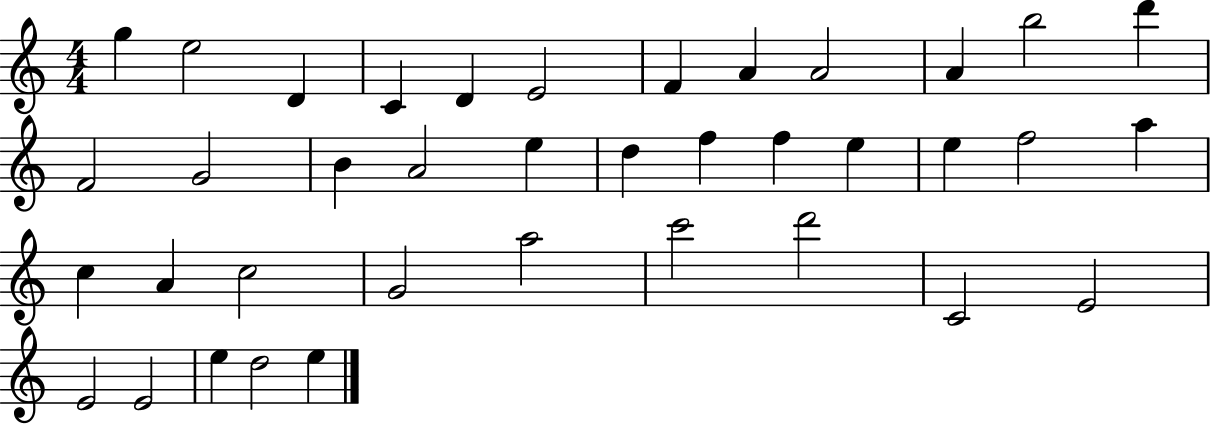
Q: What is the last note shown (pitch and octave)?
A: E5